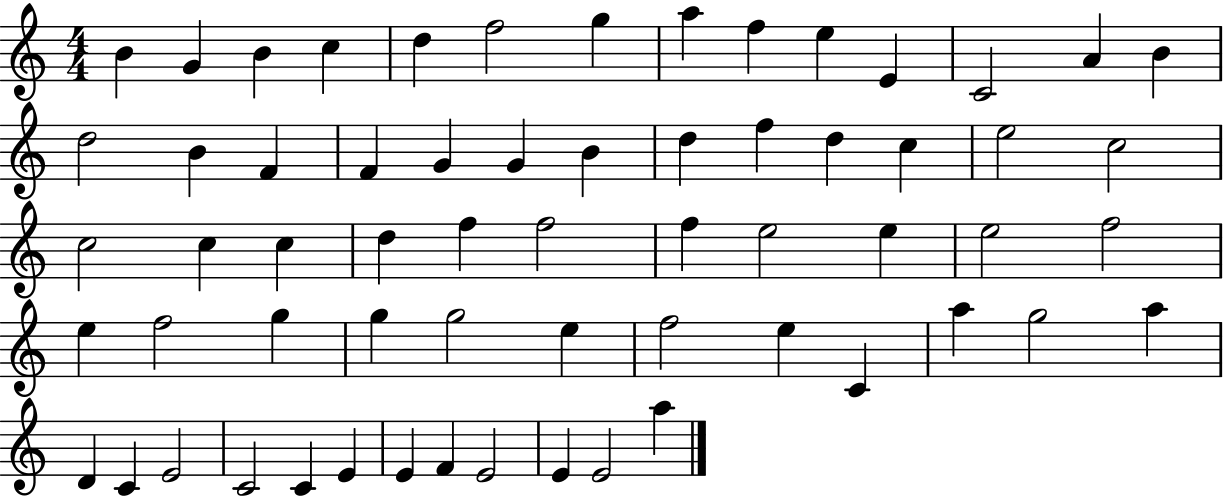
X:1
T:
M:4/4
L:1/8
K:C
B2 G2 B2 c2 | d2 f4 g2 | a2 f2 e2 E2 | C4 A2 B2 |
d4 B2 F2 | F2 G2 G2 B2 | d2 f2 d2 c2 | e4 c4 |
c4 c2 c2 | d2 f2 f4 | f2 e4 e2 | e4 f4 |
e2 f4 g2 | g2 g4 e2 | f4 e2 C2 | a2 g4 a2 |
D2 C2 E4 | C4 C2 E2 | E2 F2 E4 | E2 E4 a2 |]